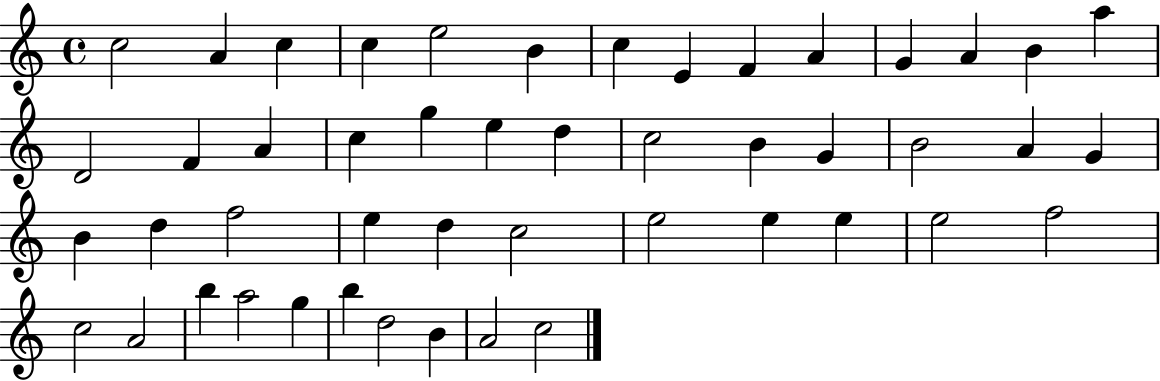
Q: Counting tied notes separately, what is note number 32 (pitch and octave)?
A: D5